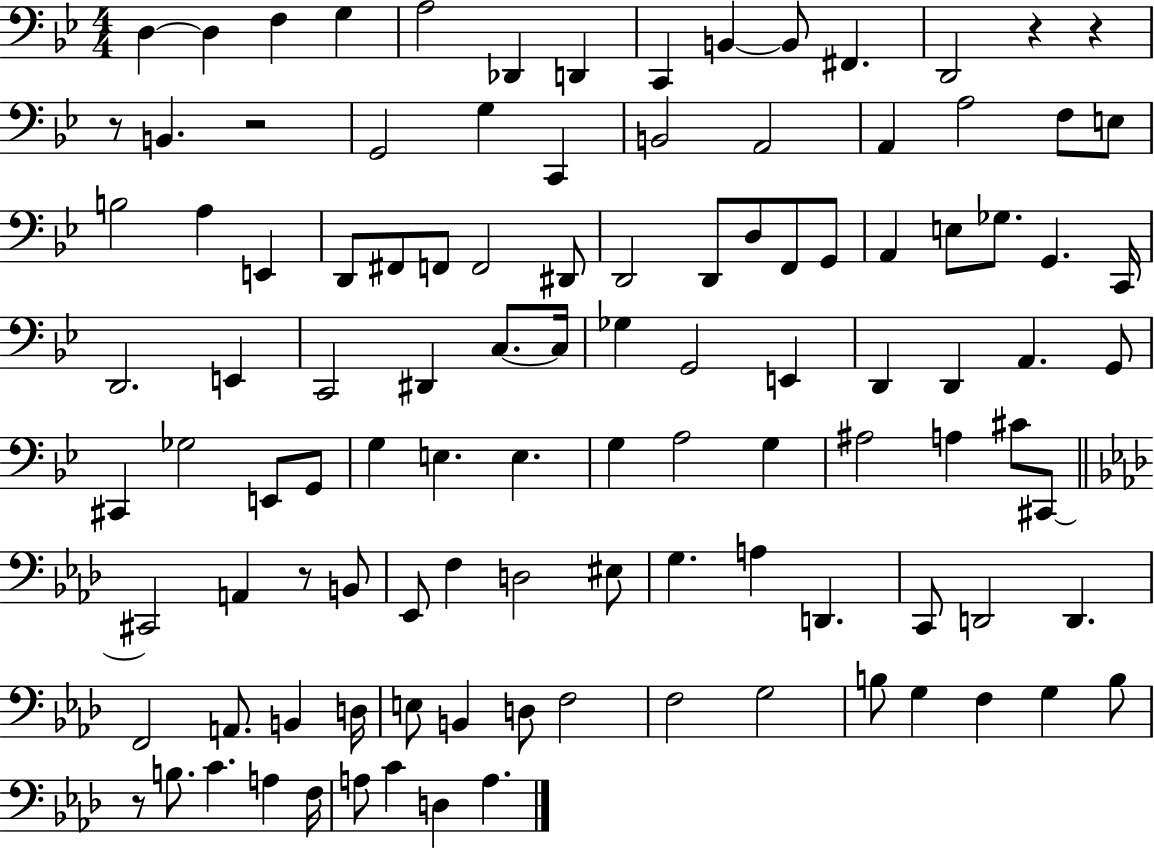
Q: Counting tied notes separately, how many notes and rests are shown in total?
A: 109